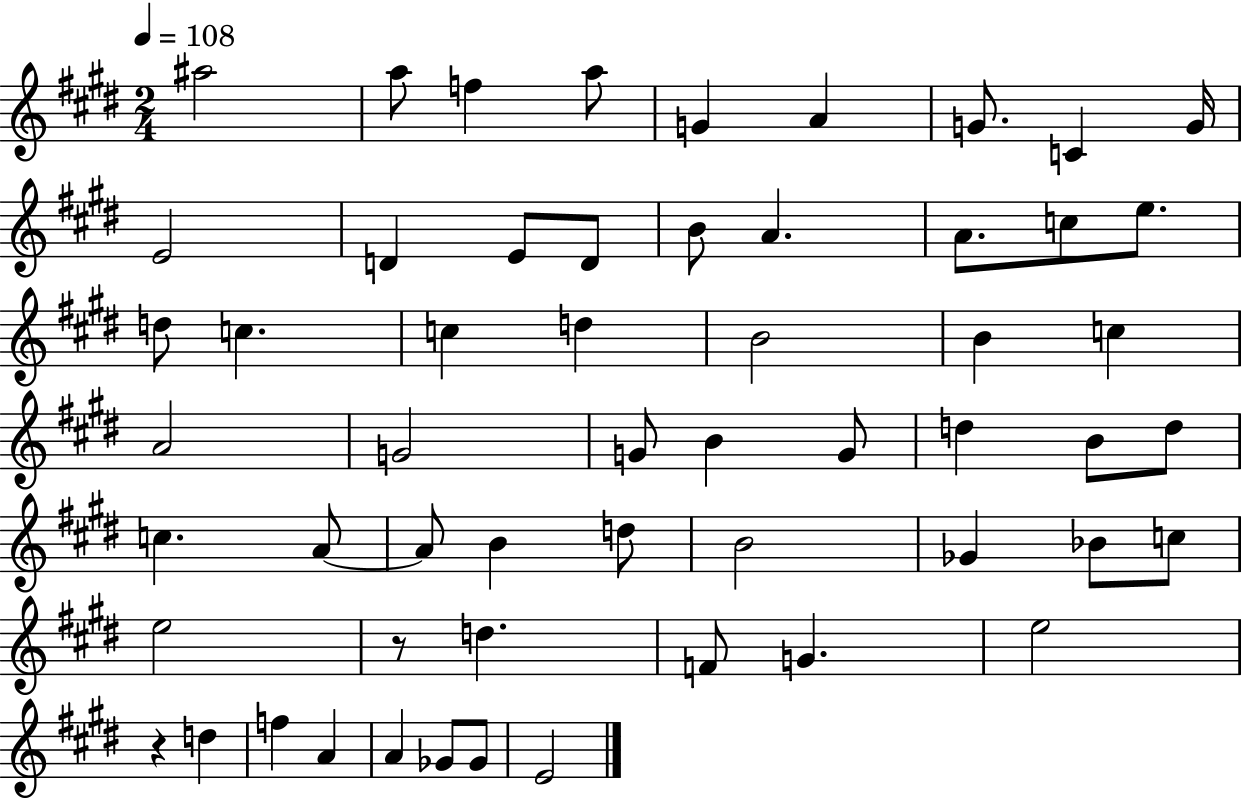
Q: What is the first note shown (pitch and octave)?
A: A#5